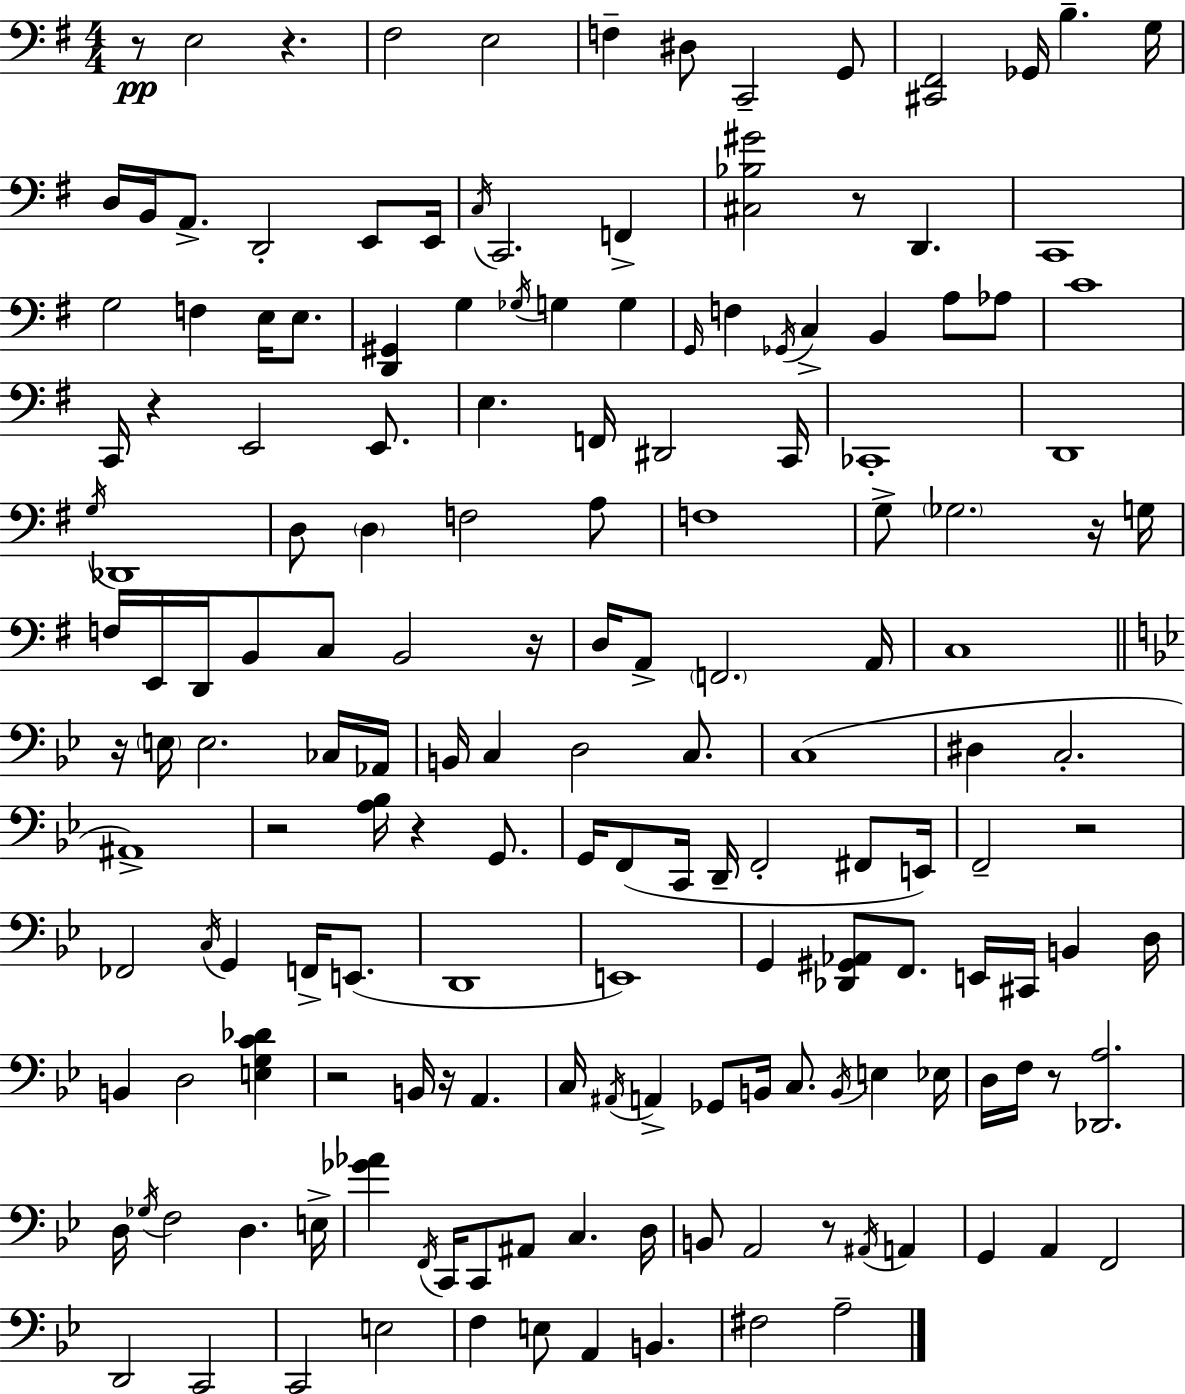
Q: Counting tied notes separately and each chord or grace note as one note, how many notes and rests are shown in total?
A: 166